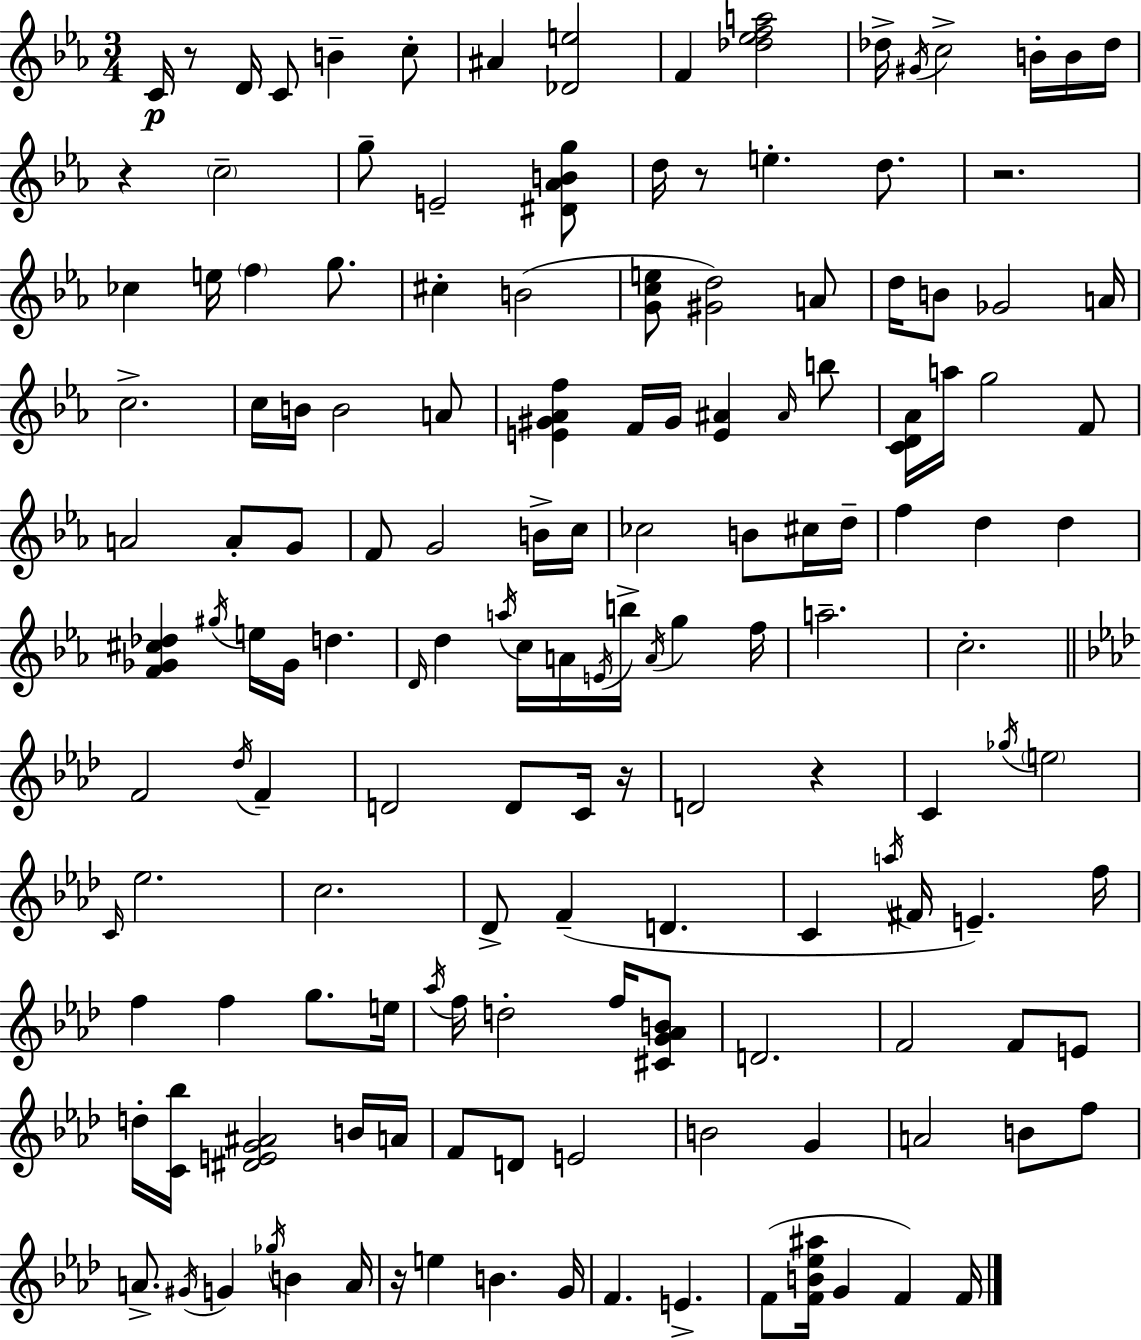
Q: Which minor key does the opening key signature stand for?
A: C minor